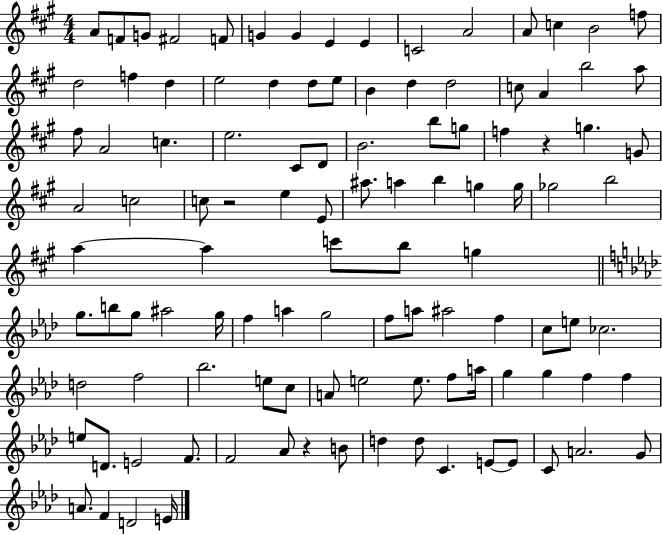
A4/e F4/e G4/e F#4/h F4/e G4/q G4/q E4/q E4/q C4/h A4/h A4/e C5/q B4/h F5/e D5/h F5/q D5/q E5/h D5/q D5/e E5/e B4/q D5/q D5/h C5/e A4/q B5/h A5/e F#5/e A4/h C5/q. E5/h. C#4/e D4/e B4/h. B5/e G5/e F5/q R/q G5/q. G4/e A4/h C5/h C5/e R/h E5/q E4/e A#5/e. A5/q B5/q G5/q G5/s Gb5/h B5/h A5/q A5/q C6/e B5/e G5/q G5/e. B5/e G5/e A#5/h G5/s F5/q A5/q G5/h F5/e A5/e A#5/h F5/q C5/e E5/e Cb5/h. D5/h F5/h Bb5/h. E5/e C5/e A4/e E5/h E5/e. F5/e A5/s G5/q G5/q F5/q F5/q E5/e D4/e. E4/h F4/e. F4/h Ab4/e R/q B4/e D5/q D5/e C4/q. E4/e E4/e C4/e A4/h. G4/e A4/e. F4/q D4/h E4/s